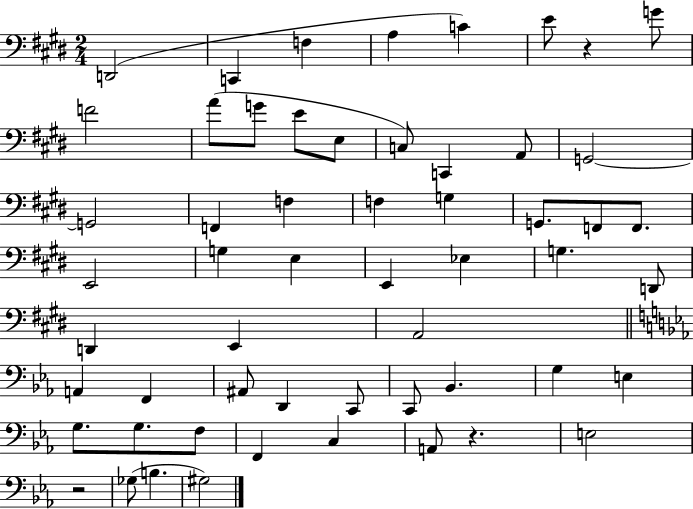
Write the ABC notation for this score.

X:1
T:
M:2/4
L:1/8
K:E clef=bass
(=D,,4 | =C,,2 =F,2 | A,2 =C2) | E z2 =G |
=F4 | (A =G E E, | =C,) =C,,2 A,, | =G,,4- |
=G,,4 | =F,,2 =F,2 | =F,2 =G,2 | =G,,3/2 =F,, =F,,3/2 |
E,,4 | =G,2 E,2 | E,,2 _E,2 | =G,3 =D,, |
=D,,2 E,,2 | A,,4 ||
K:Cm clef=bass
=A,,2 F,,2 | ^A,, D,,2 C,, | C,, B,,3 | G,2 =E,2 |
G,3/2 G,3/2 F, | F,,2 C,2 | =A,, z3 | =E,4 |
z4 | (_G, =B,3 | ^G,4) |]